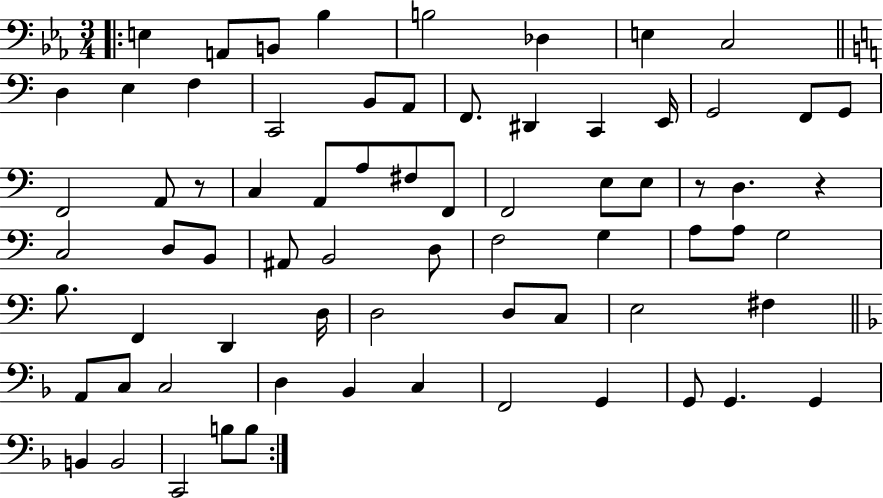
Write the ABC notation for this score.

X:1
T:
M:3/4
L:1/8
K:Eb clef=bass
|: =E,2 =A,, =B,, _B,2 | =B,4 _D,2 | =E,2 C,4 ||
K:C clef=bass
D,2 E,2 F,2 | C,,4 B,, A,, | F,,3/2 ^D,,2 C,,2 E,,/2 | G,,4 F,, G,, |
F,,4 A,, z | C,2 A,, A, ^F, =F,, | F,,4 E, E, | z D,3 z2 |
C,4 D, B,, | ^A,, B,,4 D, | F,4 G,2 | A, A, G,4 |
B,3/2 F,,2 D,,2 D,/2 | D,4 D, C, | E,4 ^F,2 ||
K:F clef=bass
A,, C, C,4 | D,2 B,,2 C,2 | F,,4 G,,2 | G,, G,,3 G,,2 |
=B,,2 =B,,4 | C,,4 =B, =B, :|